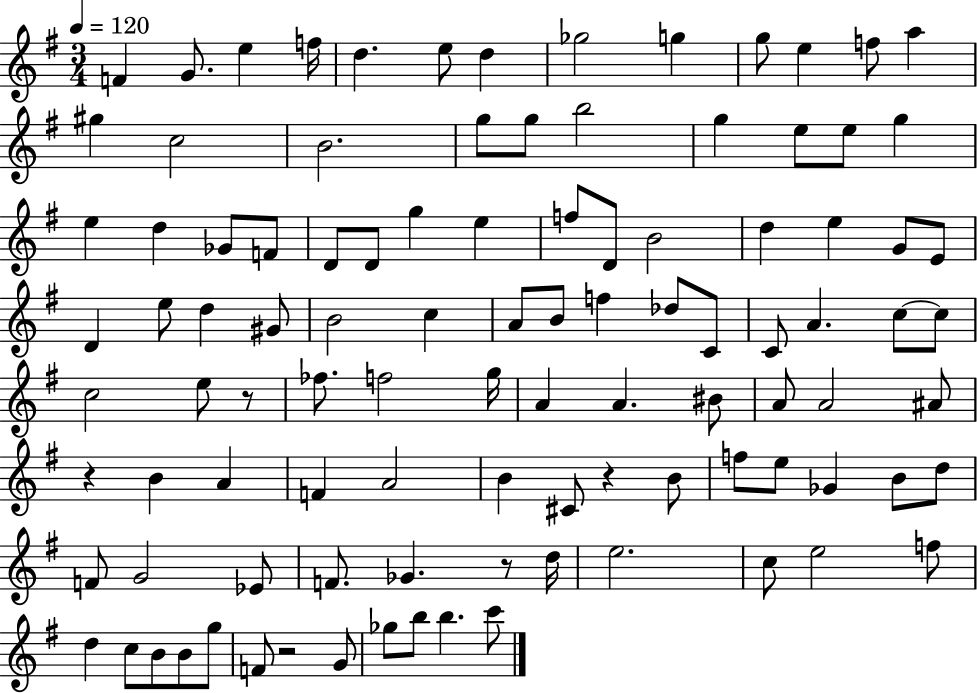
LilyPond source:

{
  \clef treble
  \numericTimeSignature
  \time 3/4
  \key g \major
  \tempo 4 = 120
  f'4 g'8. e''4 f''16 | d''4. e''8 d''4 | ges''2 g''4 | g''8 e''4 f''8 a''4 | \break gis''4 c''2 | b'2. | g''8 g''8 b''2 | g''4 e''8 e''8 g''4 | \break e''4 d''4 ges'8 f'8 | d'8 d'8 g''4 e''4 | f''8 d'8 b'2 | d''4 e''4 g'8 e'8 | \break d'4 e''8 d''4 gis'8 | b'2 c''4 | a'8 b'8 f''4 des''8 c'8 | c'8 a'4. c''8~ c''8 | \break c''2 e''8 r8 | fes''8. f''2 g''16 | a'4 a'4. bis'8 | a'8 a'2 ais'8 | \break r4 b'4 a'4 | f'4 a'2 | b'4 cis'8 r4 b'8 | f''8 e''8 ges'4 b'8 d''8 | \break f'8 g'2 ees'8 | f'8. ges'4. r8 d''16 | e''2. | c''8 e''2 f''8 | \break d''4 c''8 b'8 b'8 g''8 | f'8 r2 g'8 | ges''8 b''8 b''4. c'''8 | \bar "|."
}